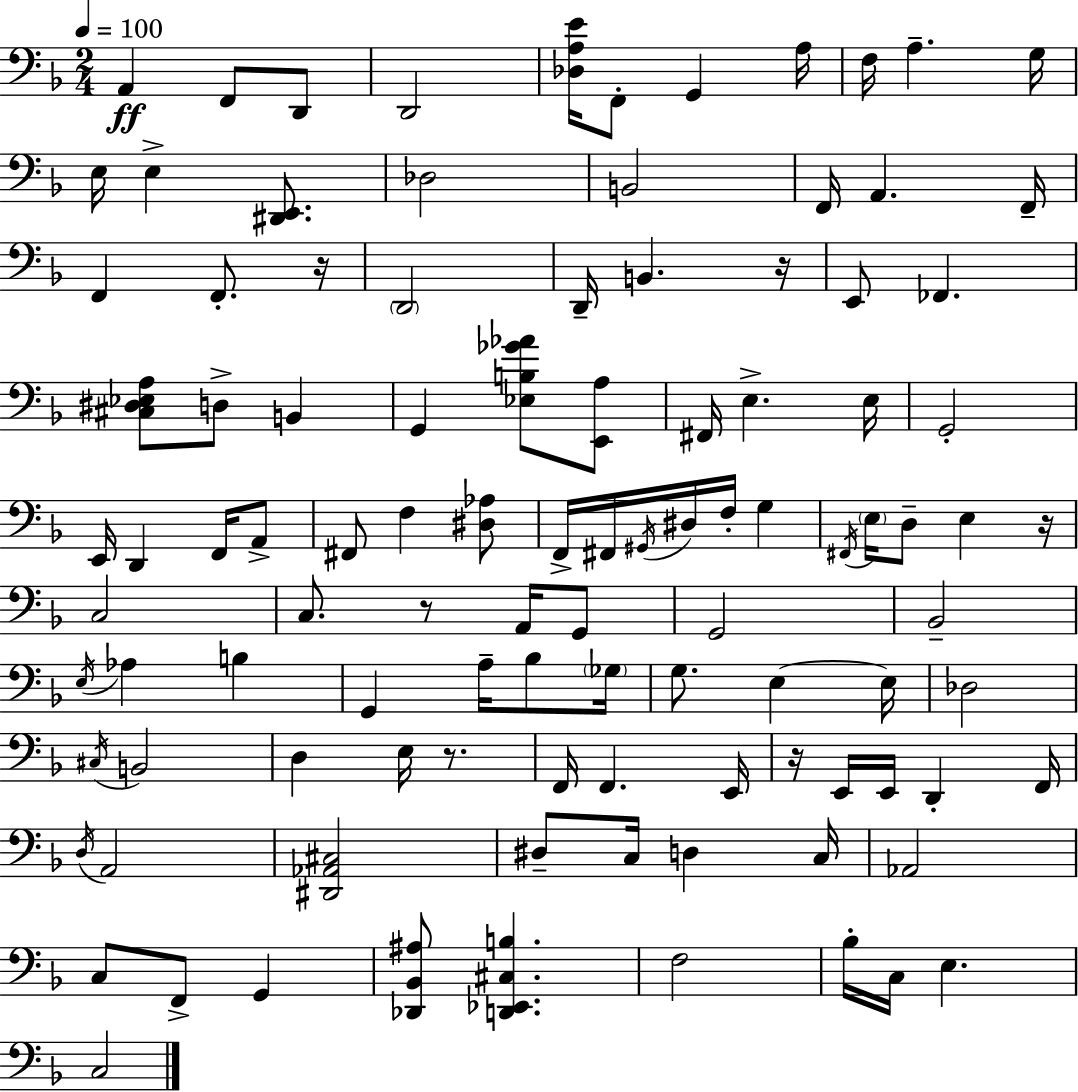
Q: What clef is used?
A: bass